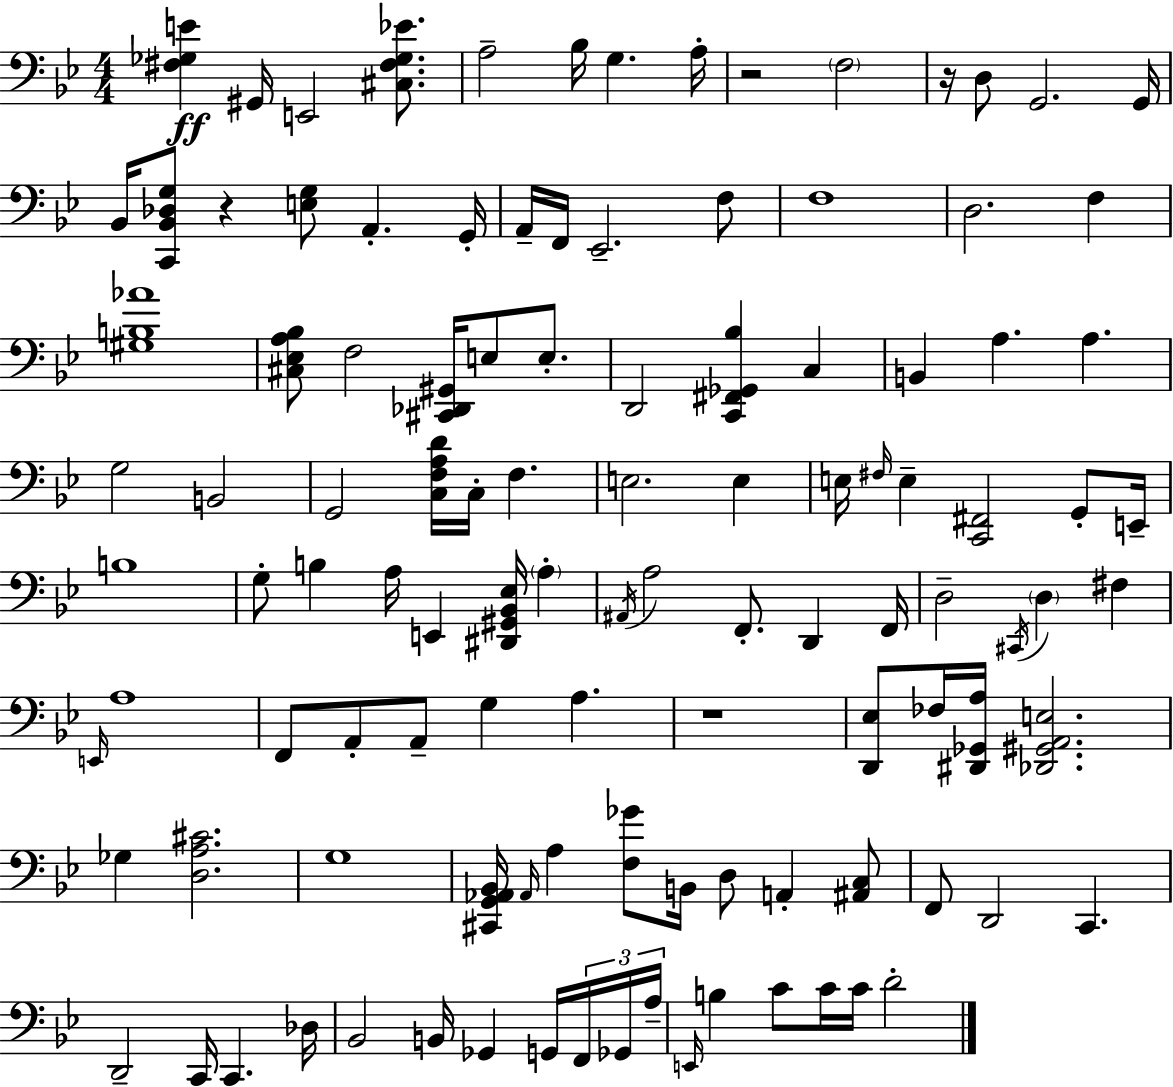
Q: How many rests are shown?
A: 4